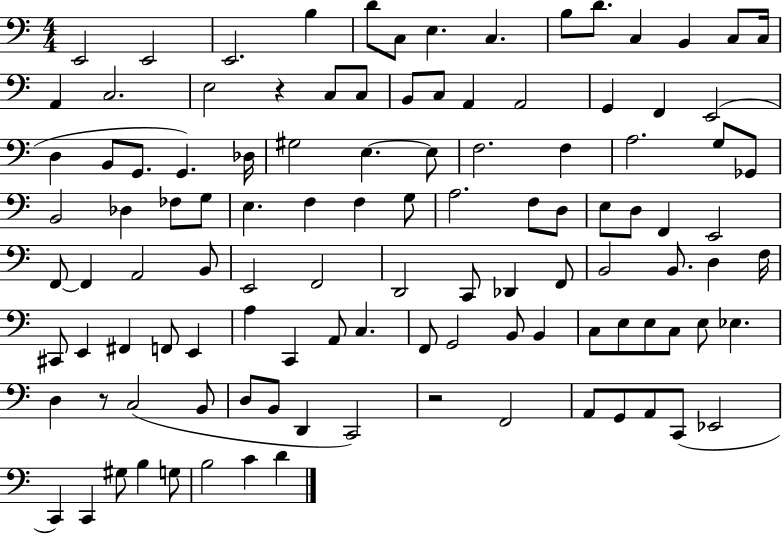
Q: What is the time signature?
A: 4/4